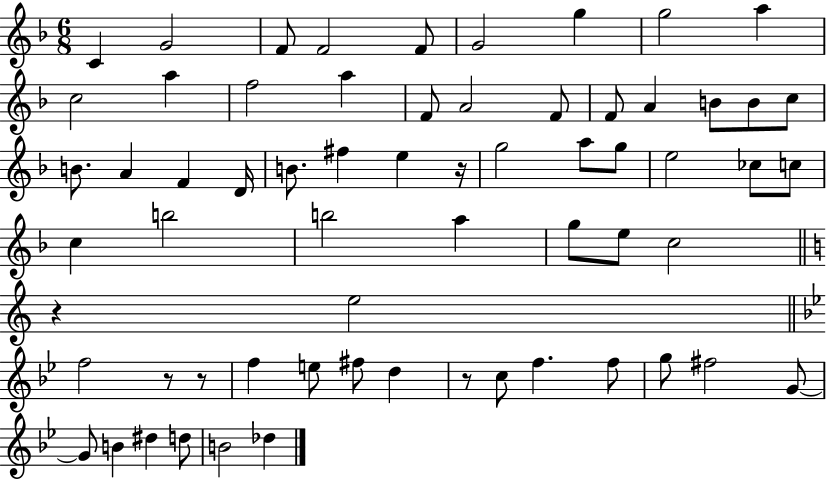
{
  \clef treble
  \numericTimeSignature
  \time 6/8
  \key f \major
  c'4 g'2 | f'8 f'2 f'8 | g'2 g''4 | g''2 a''4 | \break c''2 a''4 | f''2 a''4 | f'8 a'2 f'8 | f'8 a'4 b'8 b'8 c''8 | \break b'8. a'4 f'4 d'16 | b'8. fis''4 e''4 r16 | g''2 a''8 g''8 | e''2 ces''8 c''8 | \break c''4 b''2 | b''2 a''4 | g''8 e''8 c''2 | \bar "||" \break \key a \minor r4 e''2 | \bar "||" \break \key g \minor f''2 r8 r8 | f''4 e''8 fis''8 d''4 | r8 c''8 f''4. f''8 | g''8 fis''2 g'8~ | \break g'8 b'4 dis''4 d''8 | b'2 des''4 | \bar "|."
}